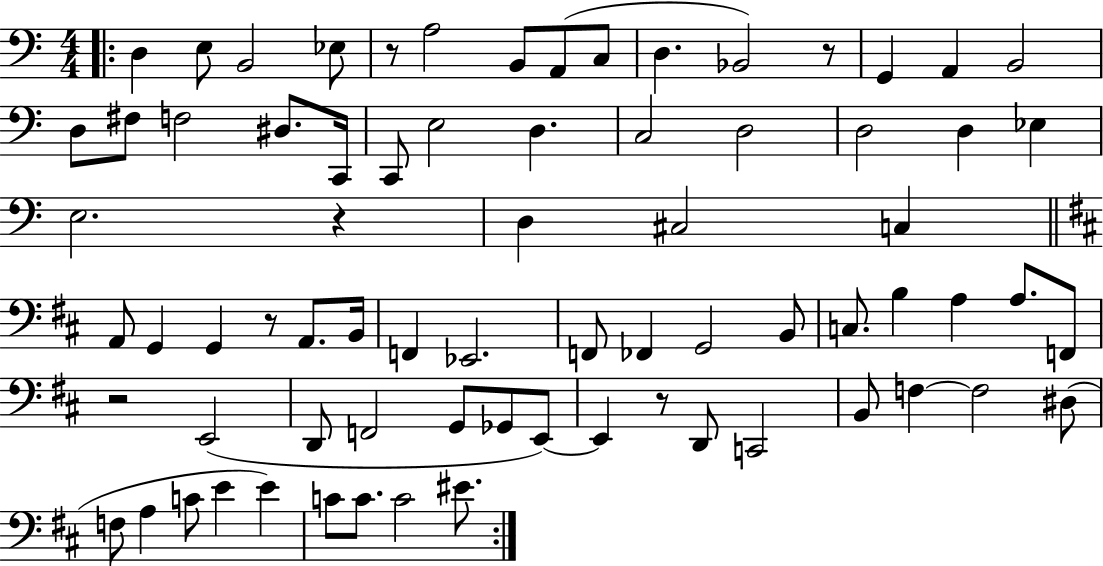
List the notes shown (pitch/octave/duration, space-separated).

D3/q E3/e B2/h Eb3/e R/e A3/h B2/e A2/e C3/e D3/q. Bb2/h R/e G2/q A2/q B2/h D3/e F#3/e F3/h D#3/e. C2/s C2/e E3/h D3/q. C3/h D3/h D3/h D3/q Eb3/q E3/h. R/q D3/q C#3/h C3/q A2/e G2/q G2/q R/e A2/e. B2/s F2/q Eb2/h. F2/e Fb2/q G2/h B2/e C3/e. B3/q A3/q A3/e. F2/e R/h E2/h D2/e F2/h G2/e Gb2/e E2/e E2/q R/e D2/e C2/h B2/e F3/q F3/h D#3/e F3/e A3/q C4/e E4/q E4/q C4/e C4/e. C4/h E#4/e.